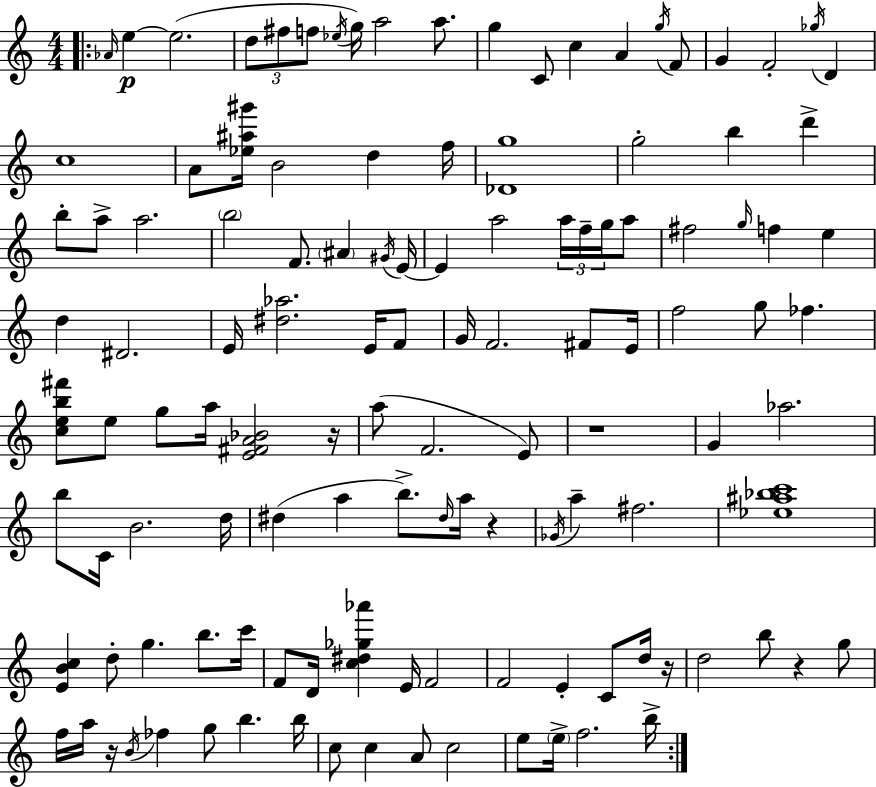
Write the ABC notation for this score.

X:1
T:
M:4/4
L:1/8
K:Am
|: {_A/2} !p!e2- (e6 | (3d ^f =f {/_e/2} g/2) a4 a3/2 | g2 C c2 A2 {/g/2} F | G2 .F4 {/_g/2} D2 |
c8 | A [_e^a^g']/2 B4 d2 f/2 | [_Dg]8 | .g4 b2 !accent!d'2 |
.b !accent!a a6 | b4 F3/2 ^A2 {/^G/2} E/2- | E2 a4 (3a/2 !tenuto!f/2 g/2 a | ^f4 {g/2} =f2 e2 |
d2 ^D6 | E/2 [^d_a]6 E/2 F | G/2 F6 ^F E/2 | f4 g _f3 |
[ceb^f'] e g a/2 [E^FA_B]4 z/2 | (a F6 E) | z8 | G2 _a6 |
b C/2 B6 d/2 | (^d2 a2 !accent!b3/2) {^d/2} a/2 z2 | {/_G/2} !tenuto!a2 ^f6 | [_e^a_bc']8 |
[EBc]2 .d g3 b3/2 c'/2 | F D/2 [c^d_g_a']2 E/2 F4 | F4 .E2 C d/2 z/2 | d4 b z2 g |
f/2 a/2 z/2 {/B/2} _f2 g b3 b/2 | c c2 A c4 | e !accent!e/2 f6 !accent!b/2 :|